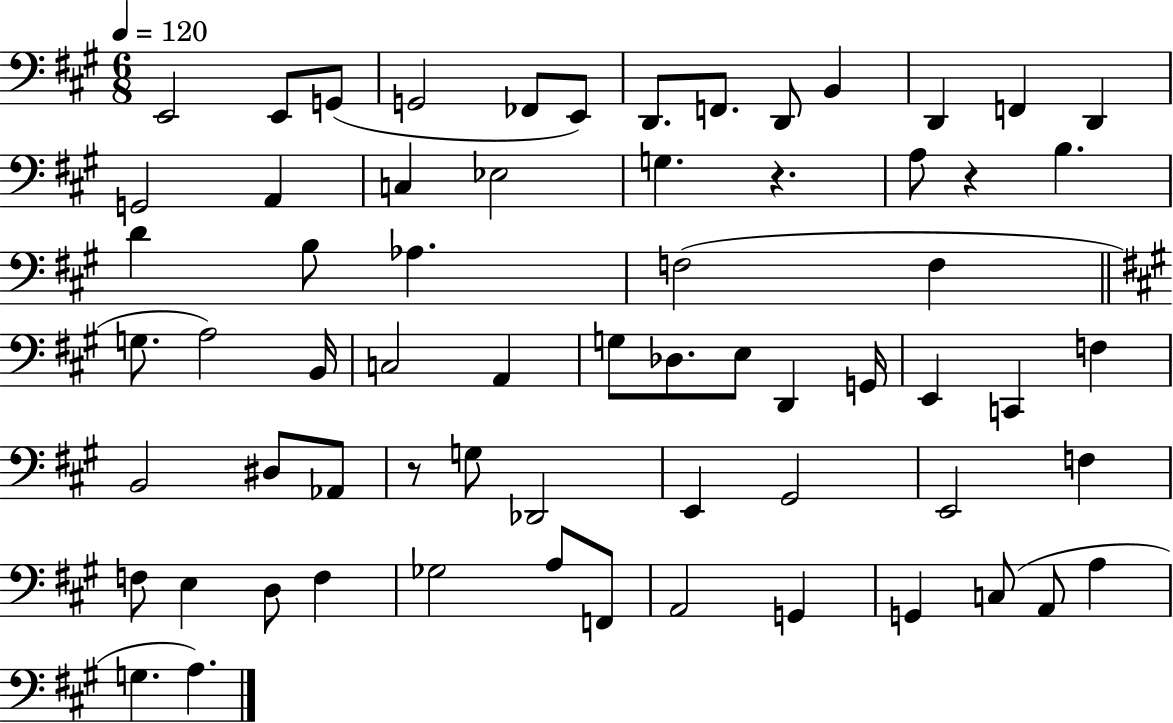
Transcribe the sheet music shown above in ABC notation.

X:1
T:
M:6/8
L:1/8
Q:1/4=120
K:A clef=bass
E,,4 E,, (=G,, | =G,,4 _F,, E,,) | D,,3/2 =F,,3/2 D,, B,,2 | D,,2 =F,,2 D,,2 |
=G,,4 A,,2 | =C,2 _E,4 | =G,3 z3 | A, z2 B,3 |
D2 B, _A,3 | (=F,4 =F,2 ||
K:A clef=bass
=G,3/2 A,4) B,,/2 | =C,4 A,,2 | =G, _D,3/2 E, =D,,2 =G,,/2 | E,,2 =C,,2 =F,2 |
B,,4 ^D, _A,, | z =G, _D,,4 | E,,2 G,,4 | E,,4 =F,2 |
=F, E,2 D, =F,2 | _G,4 A, =F,, | A,,4 =G,,2 | =G,,2 (=C, A,, A,2 |
=G,3 A,3) |]